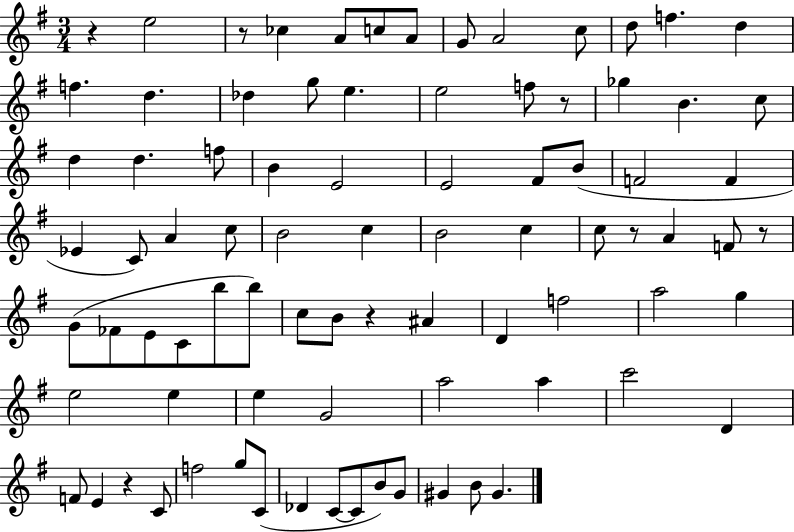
R/q E5/h R/e Cb5/q A4/e C5/e A4/e G4/e A4/h C5/e D5/e F5/q. D5/q F5/q. D5/q. Db5/q G5/e E5/q. E5/h F5/e R/e Gb5/q B4/q. C5/e D5/q D5/q. F5/e B4/q E4/h E4/h F#4/e B4/e F4/h F4/q Eb4/q C4/e A4/q C5/e B4/h C5/q B4/h C5/q C5/e R/e A4/q F4/e R/e G4/e Fb4/e E4/e C4/e B5/e B5/e C5/e B4/e R/q A#4/q D4/q F5/h A5/h G5/q E5/h E5/q E5/q G4/h A5/h A5/q C6/h D4/q F4/e E4/q R/q C4/e F5/h G5/e C4/e Db4/q C4/e C4/e B4/e G4/e G#4/q B4/e G#4/q.